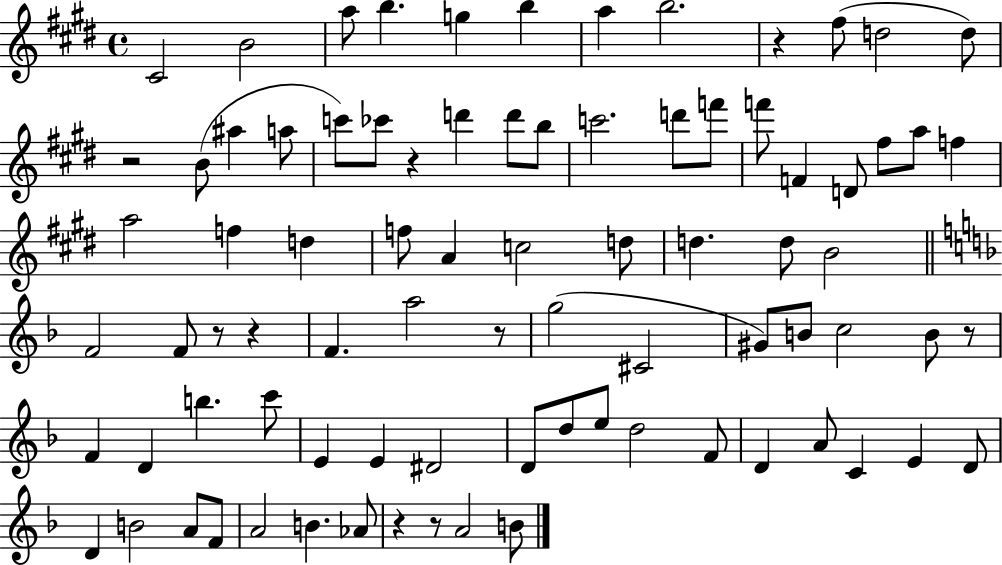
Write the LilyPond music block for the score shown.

{
  \clef treble
  \time 4/4
  \defaultTimeSignature
  \key e \major
  cis'2 b'2 | a''8 b''4. g''4 b''4 | a''4 b''2. | r4 fis''8( d''2 d''8) | \break r2 b'8( ais''4 a''8 | c'''8) ces'''8 r4 d'''4 d'''8 b''8 | c'''2. d'''8 f'''8 | f'''8 f'4 d'8 fis''8 a''8 f''4 | \break a''2 f''4 d''4 | f''8 a'4 c''2 d''8 | d''4. d''8 b'2 | \bar "||" \break \key d \minor f'2 f'8 r8 r4 | f'4. a''2 r8 | g''2( cis'2 | gis'8) b'8 c''2 b'8 r8 | \break f'4 d'4 b''4. c'''8 | e'4 e'4 dis'2 | d'8 d''8 e''8 d''2 f'8 | d'4 a'8 c'4 e'4 d'8 | \break d'4 b'2 a'8 f'8 | a'2 b'4. aes'8 | r4 r8 a'2 b'8 | \bar "|."
}